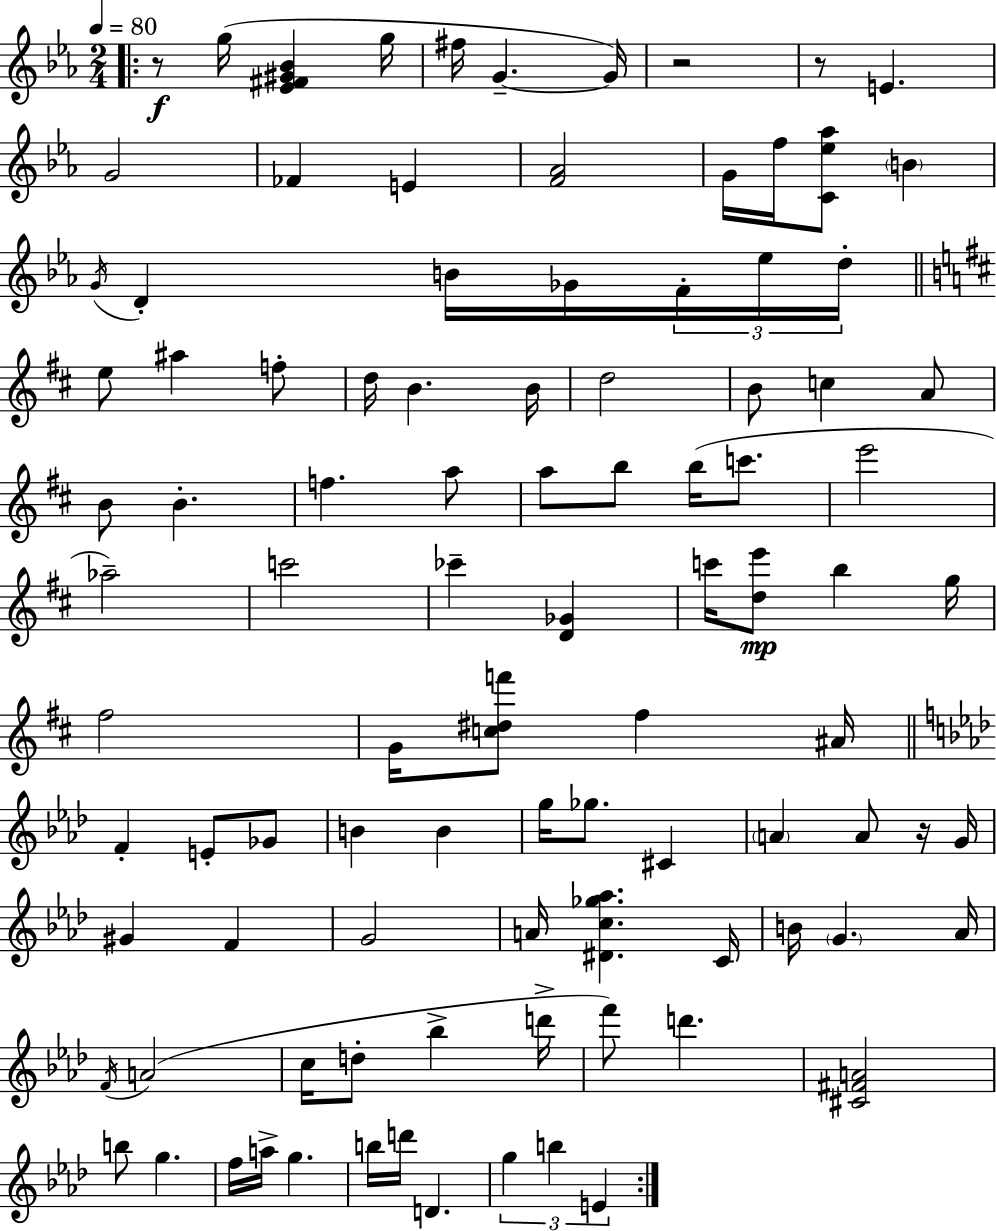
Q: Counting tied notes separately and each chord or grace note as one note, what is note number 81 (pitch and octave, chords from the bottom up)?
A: F6